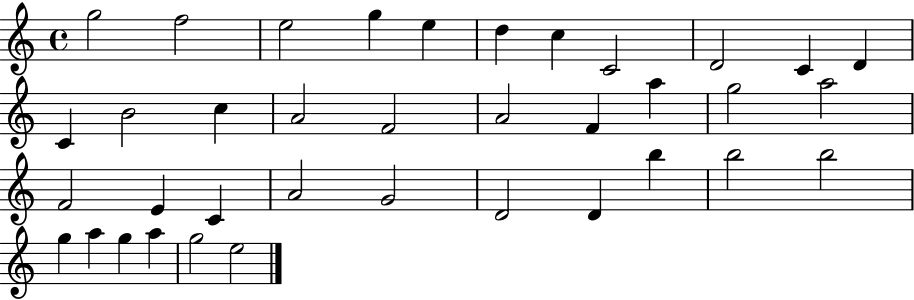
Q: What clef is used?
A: treble